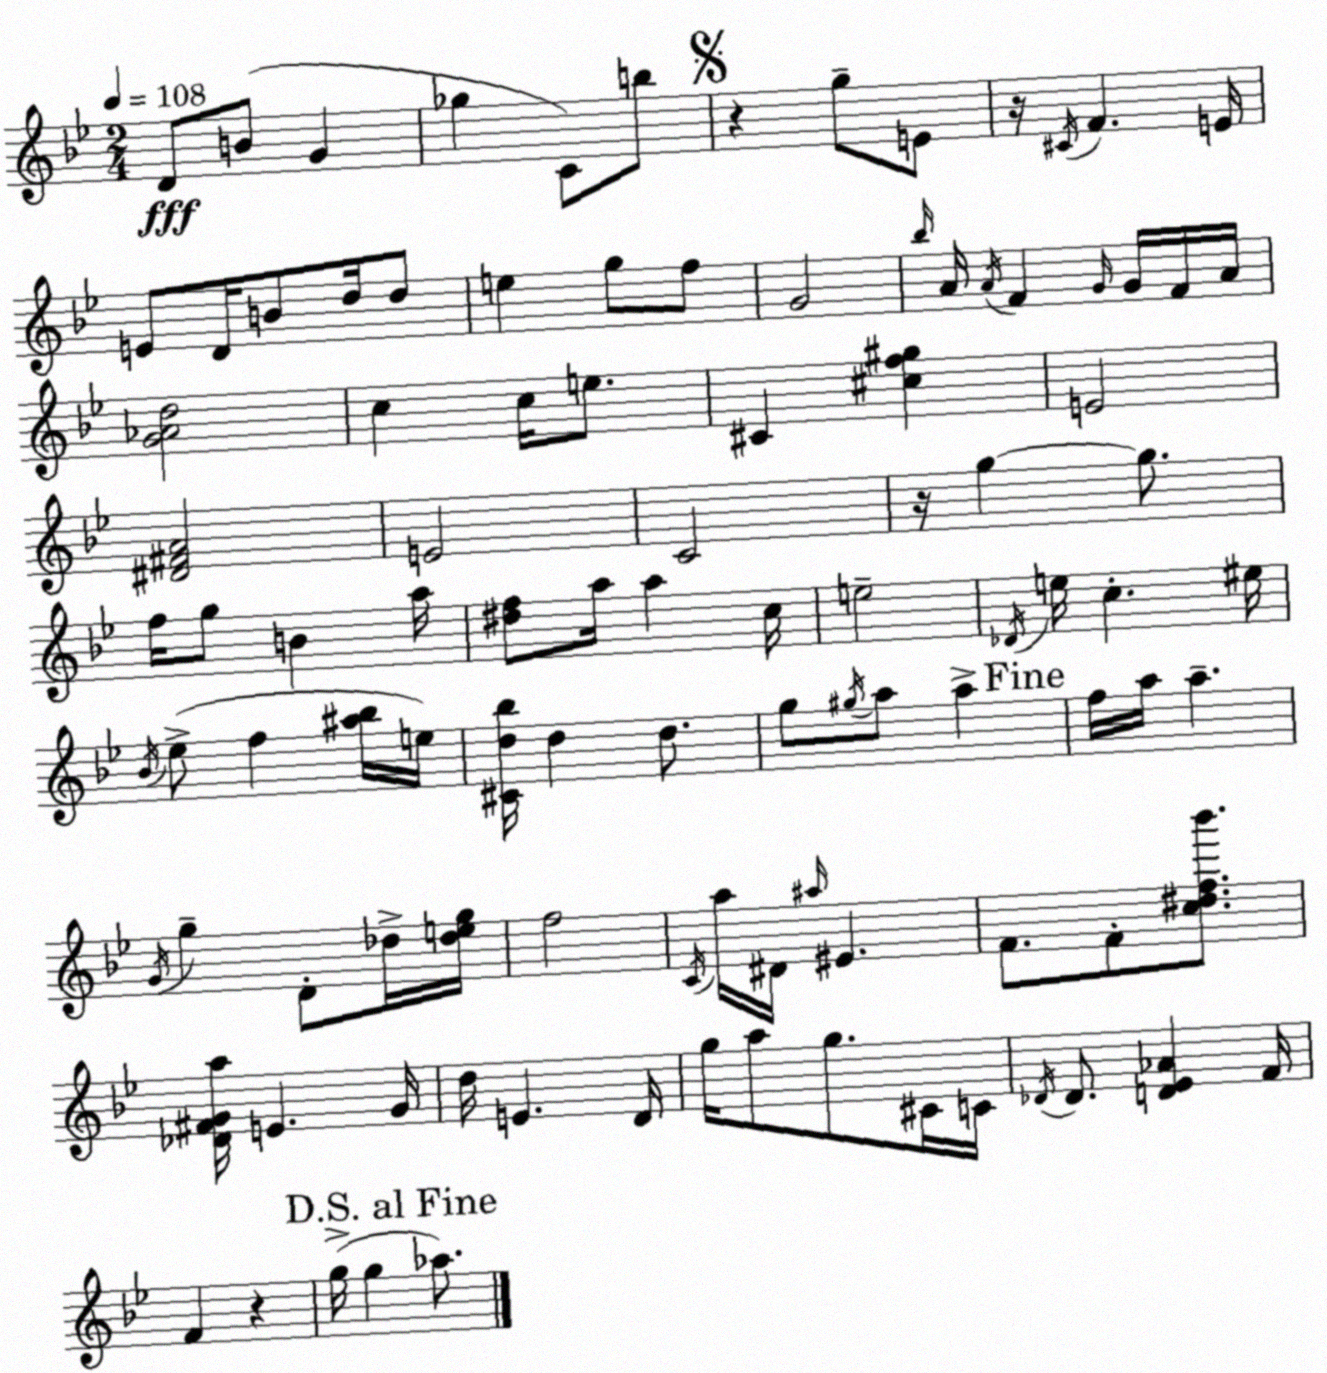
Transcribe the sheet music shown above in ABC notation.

X:1
T:
M:2/4
L:1/8
Q:1/4=108
K:Gm
!fff!D (=B G2 | _g2 C) =b !segno!| z2 !tenuto!g =E | z/2 {/^C/2} F3 =E/2 |
=E D/2 =B d/2 d | =e2 g f | G4 | {b/2} A/2 {/A/2} F2 {G/2} G/2 F/2 A/2 |
[G_Ad]4 | c2 c/2 =e3/2 | ^C2 [^cf^g]2 | =E4 |
[^D^FA]4 | =E4 | C4 | z/2 g2- g3/2 |
f/2 g =B2 a/2 | [^df] a/2 a2 c/2 | !tenuto!=e4 | {/_D/2} =e/2 .c3 ^e/2 |
{/B/2} (!accent!e f2 [^ab]/2 =e/2) | [^Cdb]/2 d2 d3/2 | g {/^g/2} a !accent!a2 "^Fine"| f/2 a/2 !tenuto!a3 |
{/G/2} !tenuto!g2 .D !accent!_d/2 [_d=eg]/2 | f4 | {/C/2} a/2 ^D/2 {^a/2} ^E3 | F3/2 .F [c^dfb']3/2 |
[_D^FGa]/2 =E3 G/2 | d/2 =E3 D/2 | g/2 a g3/2 ^C/2 =C/2 | {/_D/2} _D3/2 [=DE_A]2 F/2 |
F2 z2 | (!accent!g/2 g2 _a3/2) "^D.S. al Fine"|]